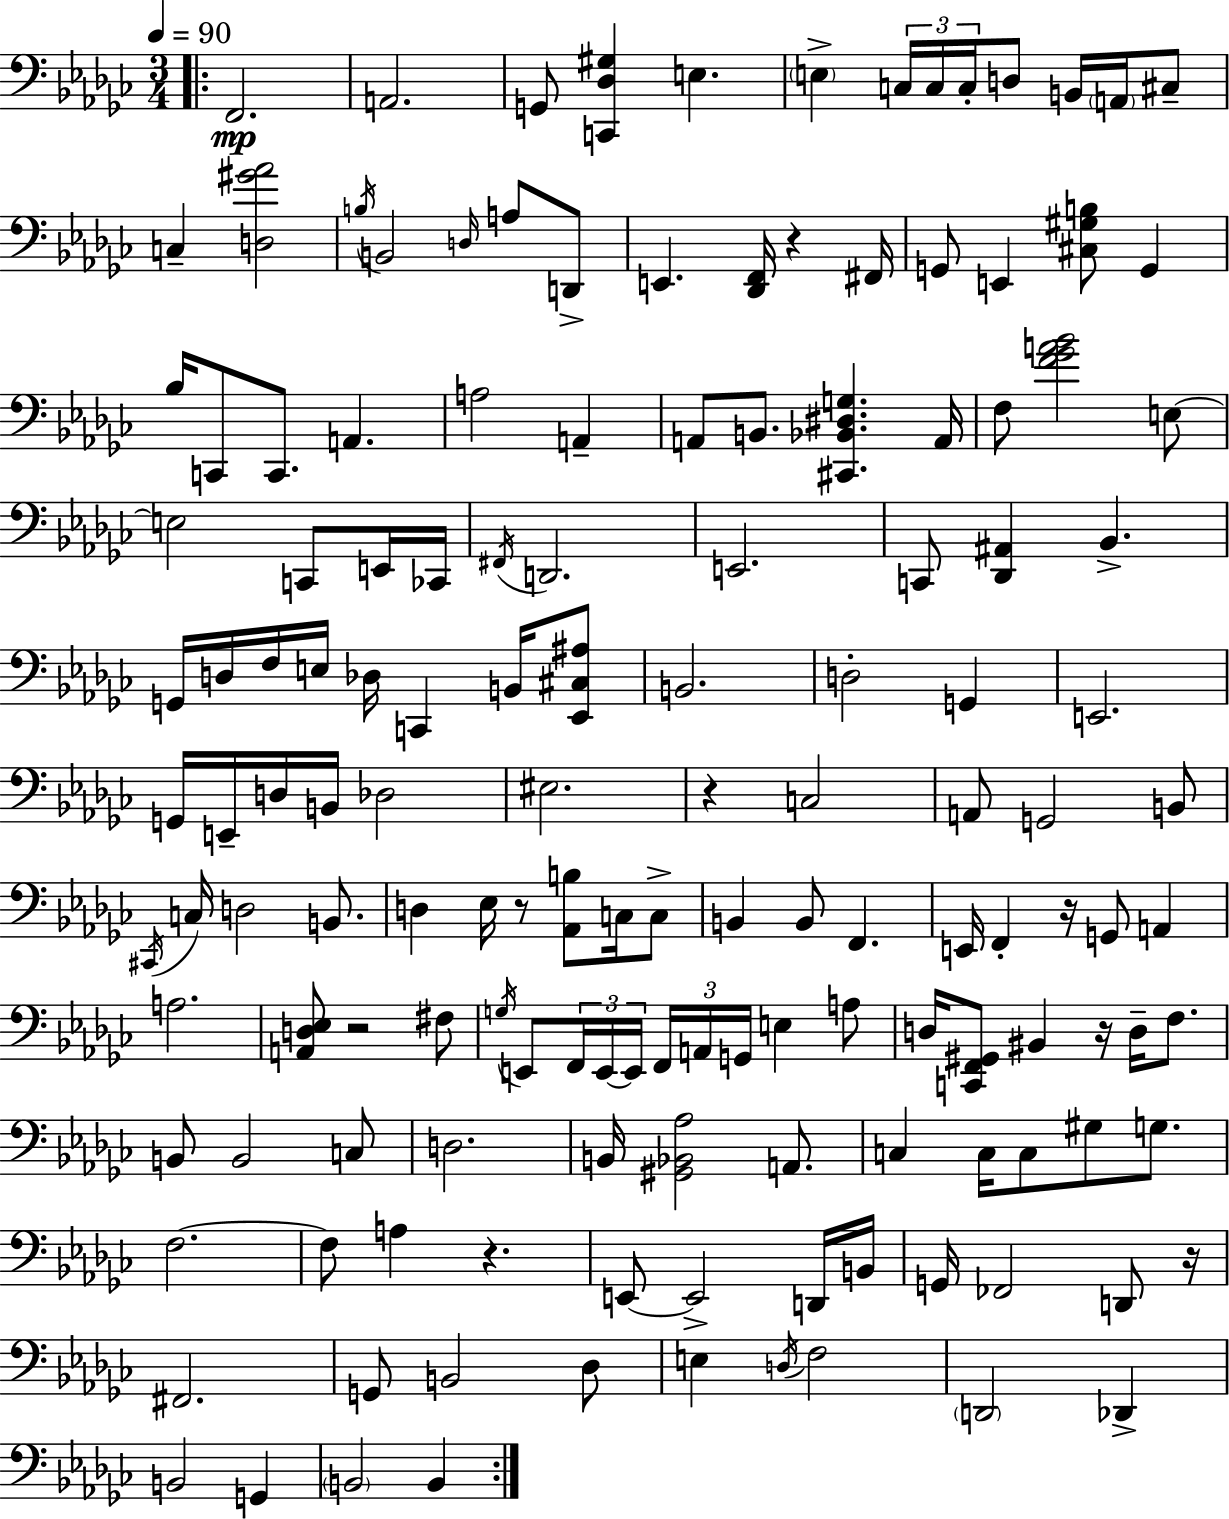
F2/h. A2/h. G2/e [C2,Db3,G#3]/q E3/q. E3/q 3(C3/s C3/s C3/s) D3/e B2/s A2/s C#3/e C3/q [D3,G#4,Ab4]/h {B3/s} B2/h {D3/s} A3/e D2/e E2/q. [Db2,F2]/s R/q F#2/s G2/e E2/q [C#3,G#3,B3]/e G2/q Bb3/s C2/e C2/e. A2/q. A3/h A2/q A2/e B2/e. [C#2,Bb2,D#3,G3]/q. A2/s F3/e [F4,Gb4,A4,Bb4]/h E3/e E3/h C2/e E2/s Cb2/s {F#2/s} D2/h. E2/h. C2/e [Db2,A#2]/q Bb2/q. G2/s D3/s F3/s E3/s Db3/s C2/q B2/s [Eb2,C#3,A#3]/e B2/h. D3/h G2/q E2/h. G2/s E2/s D3/s B2/s Db3/h E#3/h. R/q C3/h A2/e G2/h B2/e {C#2/s} C3/s D3/h B2/e. D3/q Eb3/s R/e [Ab2,B3]/e C3/s C3/e B2/q B2/e F2/q. E2/s F2/q R/s G2/e A2/q A3/h. [A2,D3,Eb3]/e R/h F#3/e {G3/s} E2/e 3(F2/s E2/s E2/s) 3(F2/s A2/s G2/s) E3/q A3/e D3/s [C2,F2,G#2]/e B#2/q R/s D3/s F3/e. B2/e B2/h C3/e D3/h. B2/s [G#2,Bb2,Ab3]/h A2/e. C3/q C3/s C3/e G#3/e G3/e. F3/h. F3/e A3/q R/q. E2/e E2/h D2/s B2/s G2/s Fb2/h D2/e R/s F#2/h. G2/e B2/h Db3/e E3/q {D3/s} F3/h D2/h Db2/q B2/h G2/q B2/h B2/q